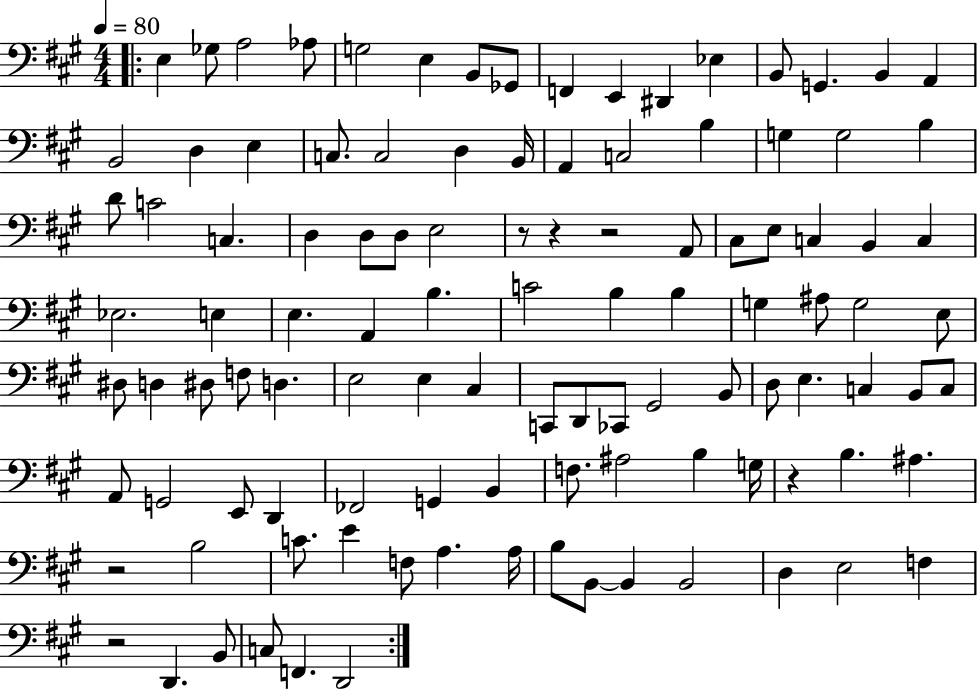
{
  \clef bass
  \numericTimeSignature
  \time 4/4
  \key a \major
  \tempo 4 = 80
  \repeat volta 2 { \bar ".|:" e4 ges8 a2 aes8 | g2 e4 b,8 ges,8 | f,4 e,4 dis,4 ees4 | b,8 g,4. b,4 a,4 | \break b,2 d4 e4 | c8. c2 d4 b,16 | a,4 c2 b4 | g4 g2 b4 | \break d'8 c'2 c4. | d4 d8 d8 e2 | r8 r4 r2 a,8 | cis8 e8 c4 b,4 c4 | \break ees2. e4 | e4. a,4 b4. | c'2 b4 b4 | g4 ais8 g2 e8 | \break dis8 d4 dis8 f8 d4. | e2 e4 cis4 | c,8 d,8 ces,8 gis,2 b,8 | d8 e4. c4 b,8 c8 | \break a,8 g,2 e,8 d,4 | fes,2 g,4 b,4 | f8. ais2 b4 g16 | r4 b4. ais4. | \break r2 b2 | c'8. e'4 f8 a4. a16 | b8 b,8~ b,4 b,2 | d4 e2 f4 | \break r2 d,4. b,8 | c8 f,4. d,2 | }
}